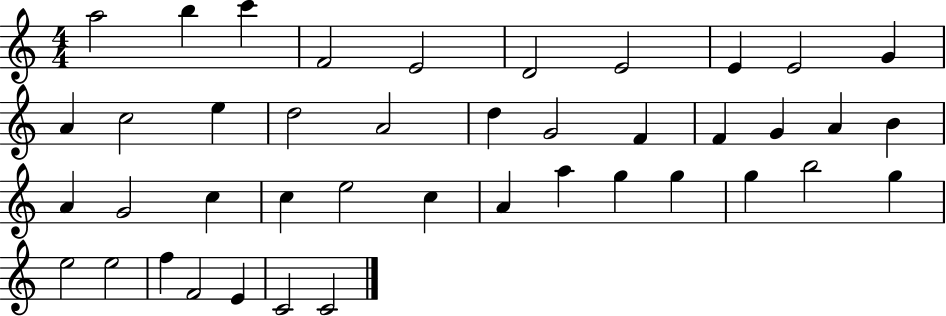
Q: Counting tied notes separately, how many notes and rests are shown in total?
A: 42